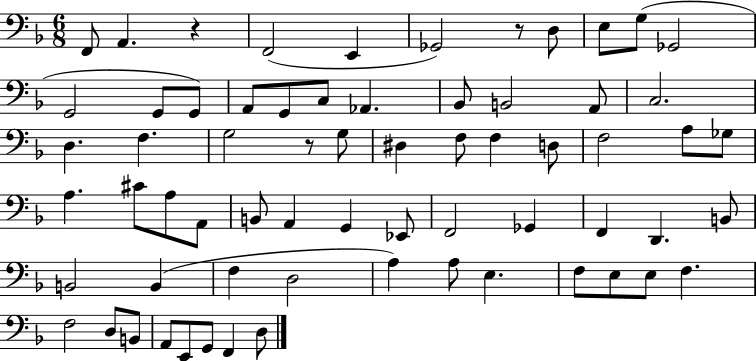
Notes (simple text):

F2/e A2/q. R/q F2/h E2/q Gb2/h R/e D3/e E3/e G3/e Gb2/h G2/h G2/e G2/e A2/e G2/e C3/e Ab2/q. Bb2/e B2/h A2/e C3/h. D3/q. F3/q. G3/h R/e G3/e D#3/q F3/e F3/q D3/e F3/h A3/e Gb3/e A3/q. C#4/e A3/e A2/e B2/e A2/q G2/q Eb2/e F2/h Gb2/q F2/q D2/q. B2/e B2/h B2/q F3/q D3/h A3/q A3/e E3/q. F3/e E3/e E3/e F3/q. F3/h D3/e B2/e A2/e E2/e G2/e F2/q D3/e